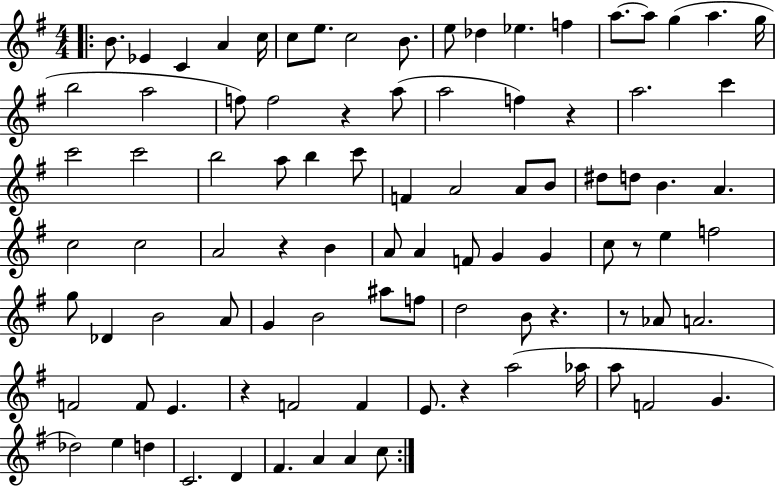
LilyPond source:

{
  \clef treble
  \numericTimeSignature
  \time 4/4
  \key g \major
  \repeat volta 2 { \bar ".|:" b'8. ees'4 c'4 a'4 c''16 | c''8 e''8. c''2 b'8. | e''8 des''4 ees''4. f''4 | a''8.~ a''8 g''4( a''4. g''16 | \break b''2 a''2 | f''8) f''2 r4 a''8( | a''2 f''4) r4 | a''2. c'''4 | \break c'''2 c'''2 | b''2 a''8 b''4 c'''8 | f'4 a'2 a'8 b'8 | dis''8 d''8 b'4. a'4. | \break c''2 c''2 | a'2 r4 b'4 | a'8 a'4 f'8 g'4 g'4 | c''8 r8 e''4 f''2 | \break g''8 des'4 b'2 a'8 | g'4 b'2 ais''8 f''8 | d''2 b'8 r4. | r8 aes'8 a'2. | \break f'2 f'8 e'4. | r4 f'2 f'4 | e'8. r4 a''2( aes''16 | a''8 f'2 g'4. | \break des''2) e''4 d''4 | c'2. d'4 | fis'4. a'4 a'4 c''8 | }
}